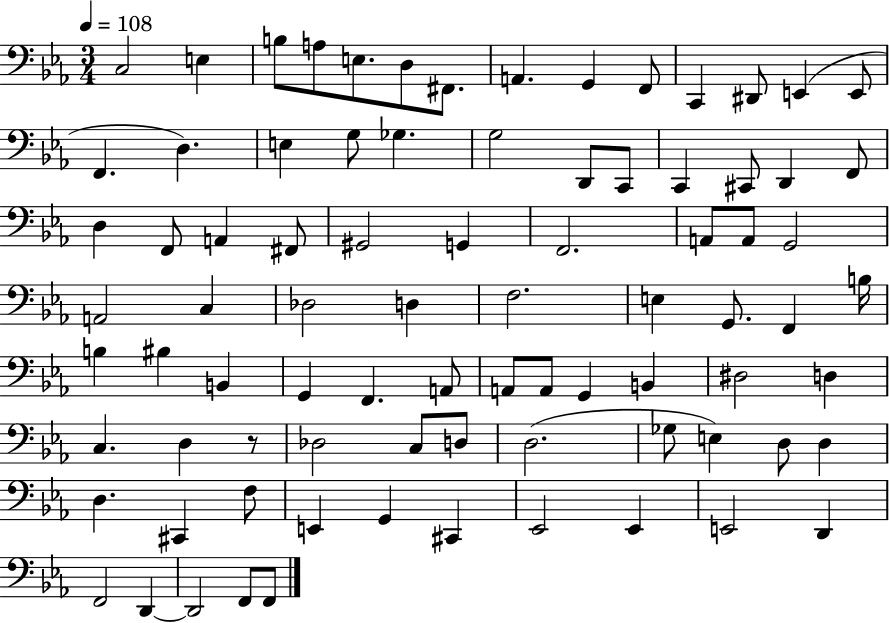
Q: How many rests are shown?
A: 1